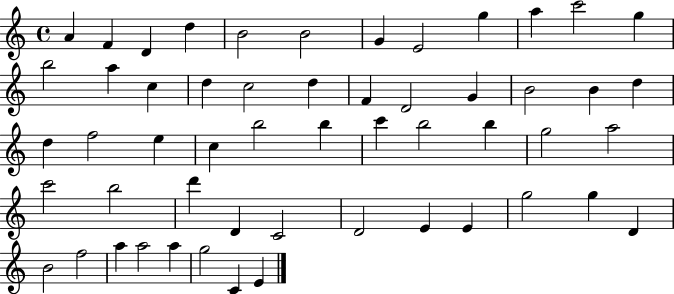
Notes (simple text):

A4/q F4/q D4/q D5/q B4/h B4/h G4/q E4/h G5/q A5/q C6/h G5/q B5/h A5/q C5/q D5/q C5/h D5/q F4/q D4/h G4/q B4/h B4/q D5/q D5/q F5/h E5/q C5/q B5/h B5/q C6/q B5/h B5/q G5/h A5/h C6/h B5/h D6/q D4/q C4/h D4/h E4/q E4/q G5/h G5/q D4/q B4/h F5/h A5/q A5/h A5/q G5/h C4/q E4/q